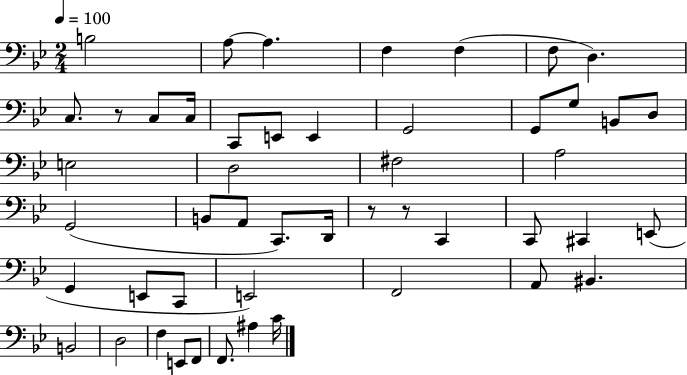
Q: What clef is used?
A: bass